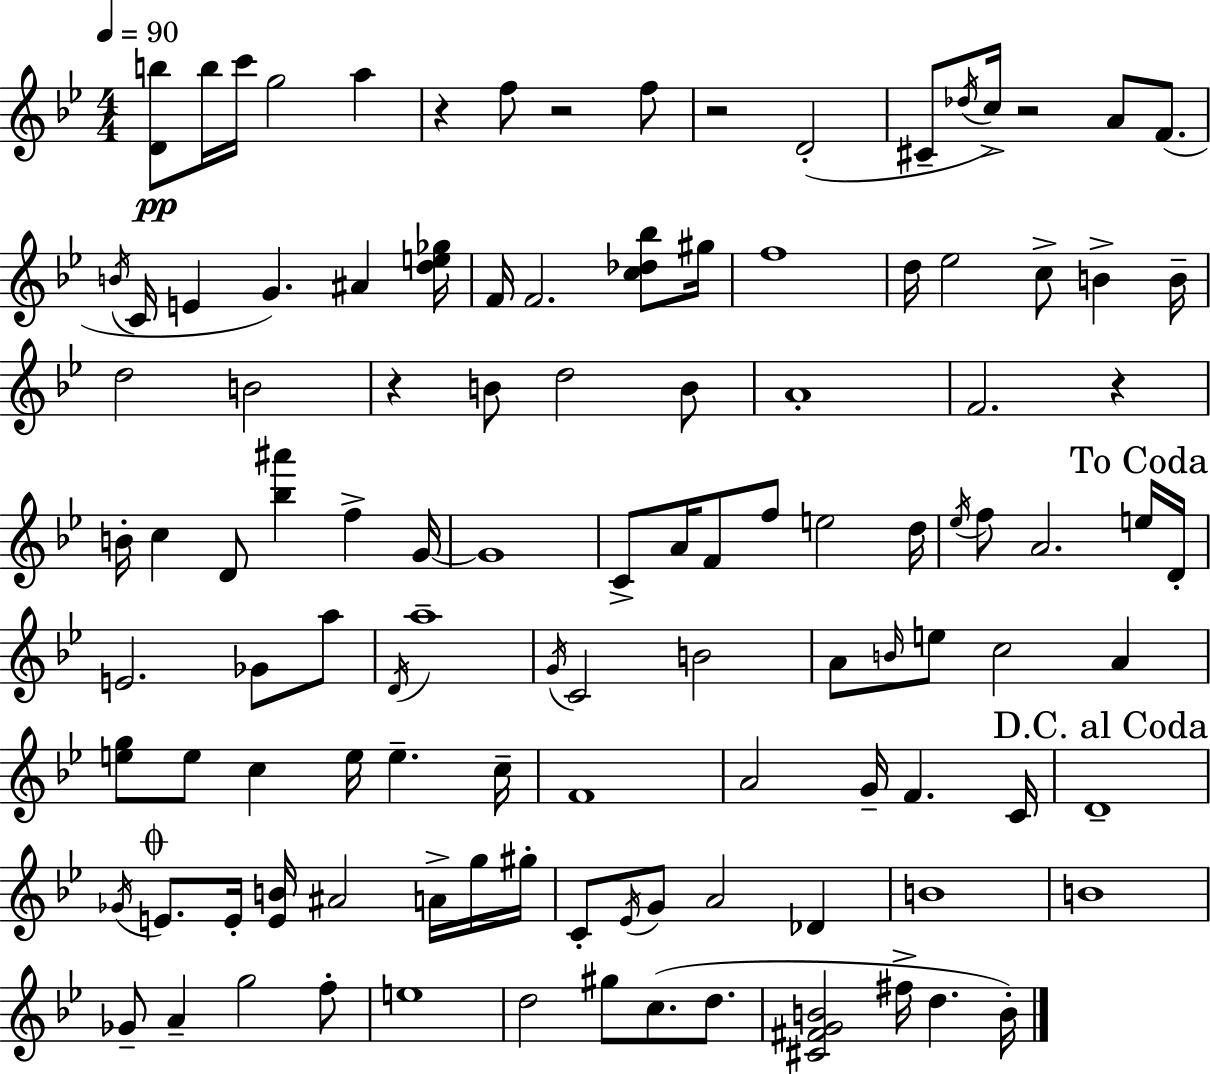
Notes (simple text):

[D4,B5]/e B5/s C6/s G5/h A5/q R/q F5/e R/h F5/e R/h D4/h C#4/e {Db5/s} C5/s R/h A4/e F4/e. {B4/s} C4/s E4/q G4/q. A#4/q [D5,E5,Gb5]/s F4/s F4/h. [C5,Db5,Bb5]/e G#5/s F5/w D5/s Eb5/h C5/e B4/q B4/s D5/h B4/h R/q B4/e D5/h B4/e A4/w F4/h. R/q B4/s C5/q D4/e [Bb5,A#6]/q F5/q G4/s G4/w C4/e A4/s F4/e F5/e E5/h D5/s {Eb5/s} F5/e A4/h. E5/s D4/s E4/h. Gb4/e A5/e {D4/s} A5/w {G4/s} C4/h B4/h A4/e {B4/s} E5/e C5/h A4/q [E5,G5]/e E5/e C5/q E5/s E5/q. C5/s F4/w A4/h G4/s F4/q. C4/s D4/w {Gb4/s} E4/e. E4/s [E4,B4]/s A#4/h A4/s G5/s G#5/s C4/e {Eb4/s} G4/e A4/h Db4/q B4/w B4/w Gb4/e A4/q G5/h F5/e E5/w D5/h G#5/e C5/e. D5/e. [C#4,F#4,G4,B4]/h F#5/s D5/q. B4/s